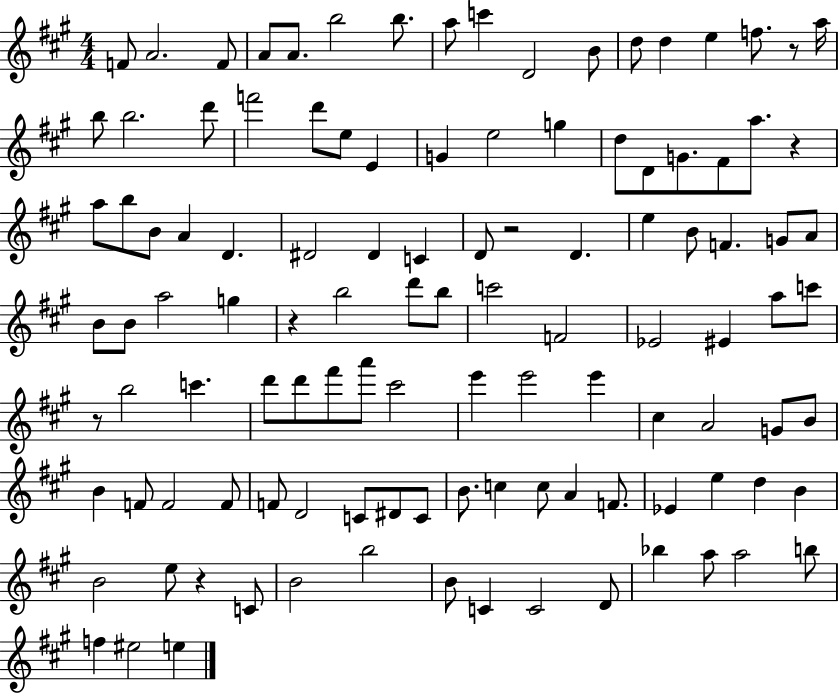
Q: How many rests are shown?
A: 6